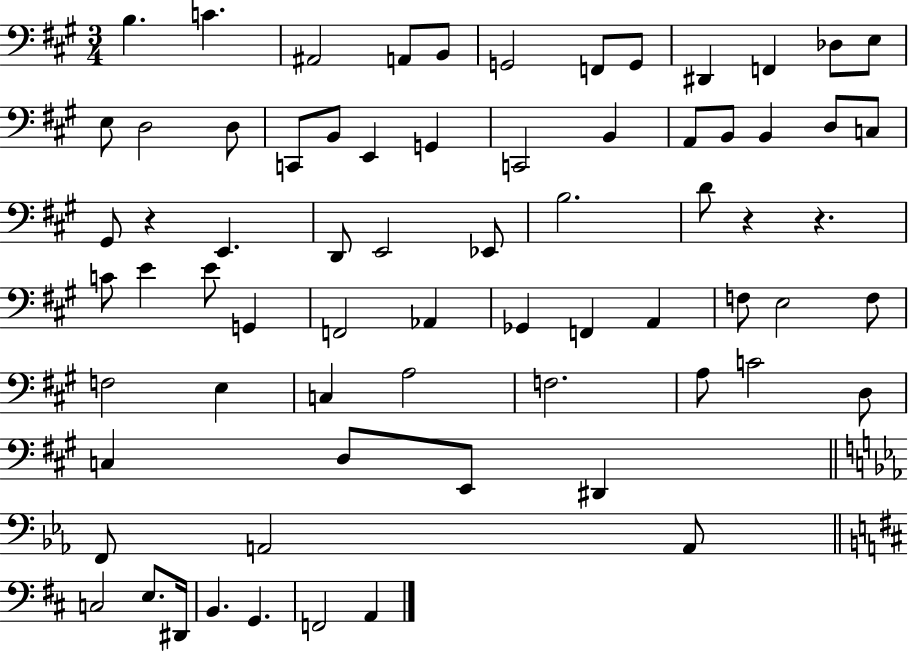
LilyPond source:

{
  \clef bass
  \numericTimeSignature
  \time 3/4
  \key a \major
  b4. c'4. | ais,2 a,8 b,8 | g,2 f,8 g,8 | dis,4 f,4 des8 e8 | \break e8 d2 d8 | c,8 b,8 e,4 g,4 | c,2 b,4 | a,8 b,8 b,4 d8 c8 | \break gis,8 r4 e,4. | d,8 e,2 ees,8 | b2. | d'8 r4 r4. | \break c'8 e'4 e'8 g,4 | f,2 aes,4 | ges,4 f,4 a,4 | f8 e2 f8 | \break f2 e4 | c4 a2 | f2. | a8 c'2 d8 | \break c4 d8 e,8 dis,4 | \bar "||" \break \key ees \major f,8 a,2 a,8 | \bar "||" \break \key b \minor c2 e8. dis,16 | b,4. g,4. | f,2 a,4 | \bar "|."
}